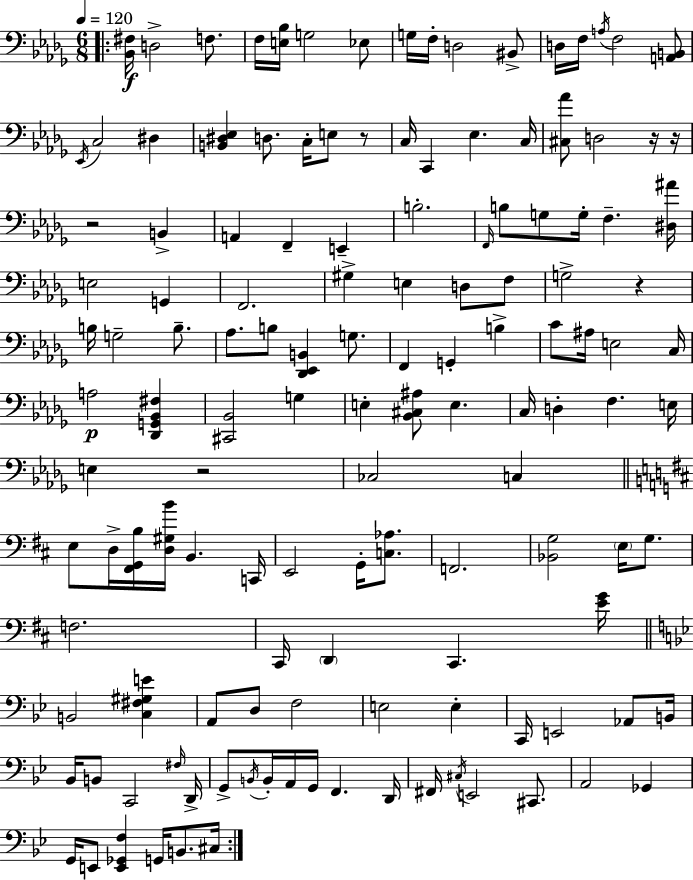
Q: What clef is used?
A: bass